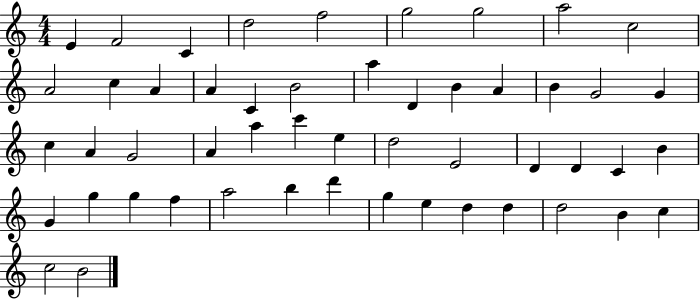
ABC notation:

X:1
T:
M:4/4
L:1/8
K:C
E2 F4 C2 | d4 f4 | g4 g4 | a4 c4 |
A4 c2 A2 | A2 C2 B4 | a2 D2 B2 A2 | B2 G4 G2 |
c2 A2 G4 | A2 a2 c'2 e2 | d4 E4 | D2 D2 C2 B2 |
G2 g2 g2 f2 | a4 b2 d'2 | g2 e2 d2 d2 | d4 B2 c2 |
c4 B4 |]